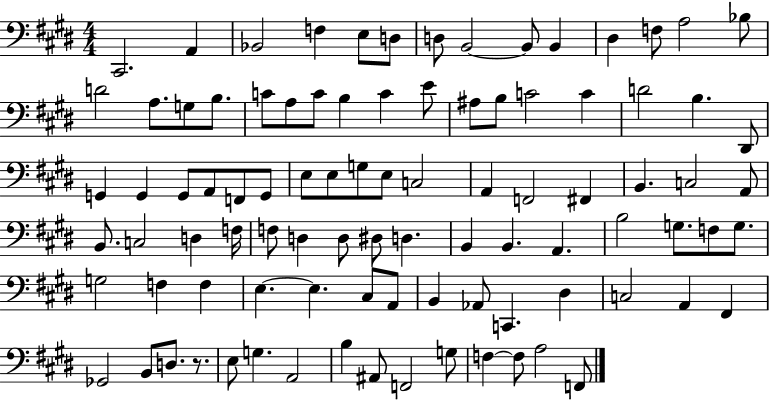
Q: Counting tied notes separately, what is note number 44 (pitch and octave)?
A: F2